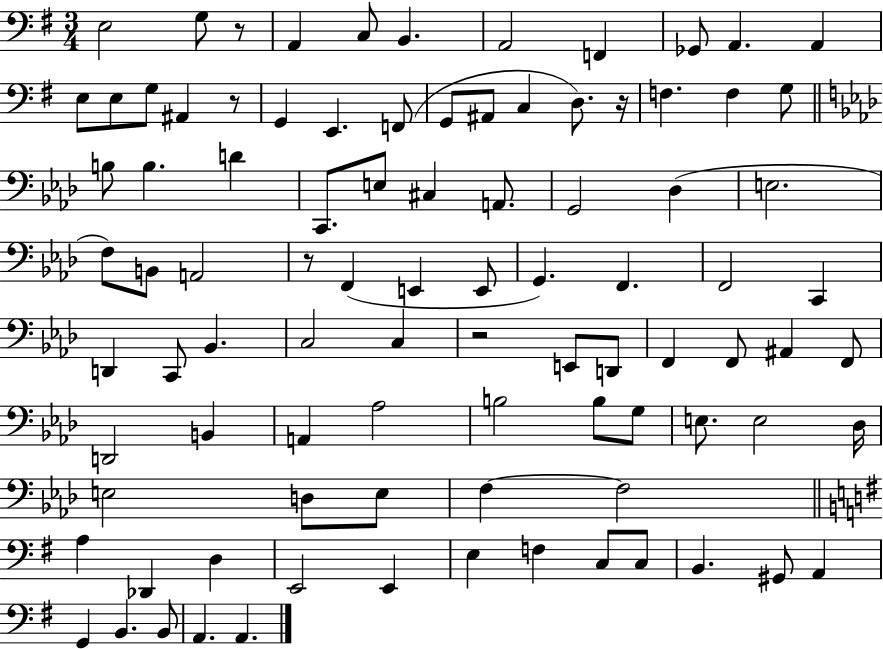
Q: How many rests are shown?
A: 5